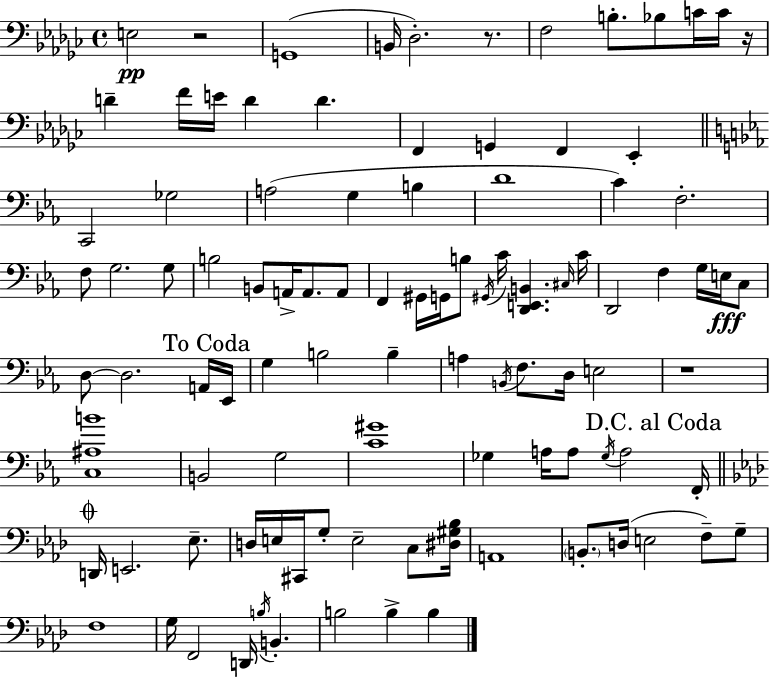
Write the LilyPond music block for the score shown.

{
  \clef bass
  \time 4/4
  \defaultTimeSignature
  \key ees \minor
  e2\pp r2 | g,1( | b,16 des2.-.) r8. | f2 b8.-. bes8 c'16 c'16 r16 | \break d'4-- f'16 e'16 d'4 d'4. | f,4 g,4 f,4 ees,4-. | \bar "||" \break \key ees \major c,2 ges2 | a2( g4 b4 | d'1 | c'4) f2.-. | \break f8 g2. g8 | b2 b,8 a,16-> a,8. a,8 | f,4 gis,16 g,16 b8 \acciaccatura { gis,16 } c'16 <d, e, b,>4. \grace { cis16 } c'16 | d,2 f4 g16 e16\fff c8 | \break d8~ d2. a,16 ees,16 | \once \override Score.RehearsalMark.break-visibility = #begin-of-line-invisible \once \override Score.RehearsalMark.self-alignment-X = #RIGHT \mark "To Coda" g4 b2 b4-- | a4 \acciaccatura { b,16 } f8. d16 e2 | r1 | \break <c ais b'>1 | b,2 g2 | <c' gis'>1 | ges4 a16 a8 \acciaccatura { ges16 } a2 f,16-. | \break \once \override Score.RehearsalMark.break-visibility = #begin-of-line-invisible \once \override Score.RehearsalMark.self-alignment-X = #RIGHT \mark "D.C. al Coda" \bar "||" \break \key aes \major <>^\markup { \musicglyph "scripts.coda" } d,16 e,2. ees8.-- | d16 e16 cis,16 g8-. e2-- c8 <dis gis bes>16 | a,1 | \parenthesize b,8.-. d16( e2 f8--) g8-- | \break f1 | g16 f,2 d,16 \acciaccatura { b16 } b,4.-. | b2 b4-> b4 | \bar "|."
}